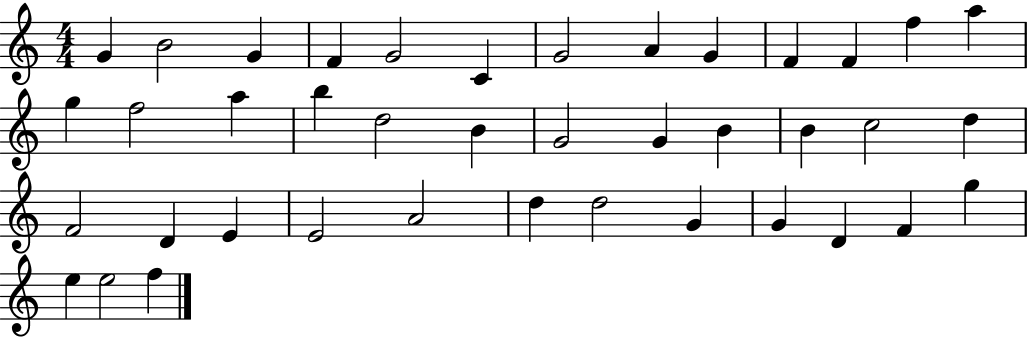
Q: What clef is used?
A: treble